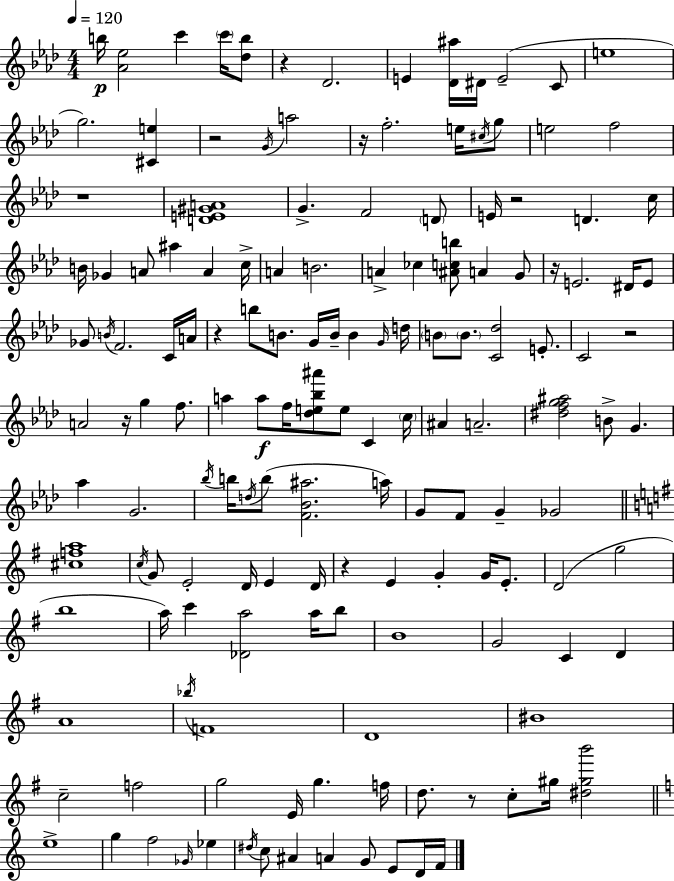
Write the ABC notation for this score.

X:1
T:
M:4/4
L:1/8
Q:1/4=120
K:Ab
!p!=b/2 [Ae]4 c'2 c'/2 [d=b] | z2 D6 | =E2 [D^a]/2 ^D/2 (!tenuto!=E4 C | =e8 |
g6) [^C=e]2 | z4 {/G/2} =a4 | z/2 .f6 =e/2 {/^c/2} g | =e4 f4 |
z8 | [=D=E^G=A]8 | !accent!G3 F4 =D | =E/2 z4 =D3 c/2 |
=B/2 _G2 =A ^a2 =A2 !accent!c/2 | =A2 =B6 | !accent!=A2 _c2 [^A=c=b] =A2 G | z/2 =E6 ^D/2 =E |
_G {/=B/2} F6 C/2 =A/2 | z2 =b =B3/2 G/2 !tenuto!=B/2 =B2 {G/2} =d/2 | =B =B3/2 [Cd]4 .=E3/2 | C4 z4 |
=A4 z/2 g2 f3/2 | =a2 !f!=a f/2 [d=eb^a'] =e C2 c/2 | ^A2 !tenuto!=A6 | [^dfg^a]4 !accent!=B G3 |
a2 G6 | {/b/2} =b/2 {/=d/2} (=b [F_B^a]6 =a/2) | G F !tenuto!G2 _G4 ||
K:G
[^c=fa]8 | {/c/2} G .E4 D/2 E2 D/2 | z2 E2 .G2 G/2 .E3/2 | (D4 g4 |
b8 | a/2) c'2 [_Da]4 a/2 b | B8 | G4 C2 D2 |
A8 | {/_b/2} =F8 | D8 | ^B8 |
!tenuto!c4 =f4 | g4 E/2 g3 =f/2 | d3/2 z .c ^g/2 [^d^gb']4 ||
K:C
!accent!e8 | g2 f4 {_G/2} _e2 | {/^d/2} c ^A2 =A2 G E =D/2 F/2 |]